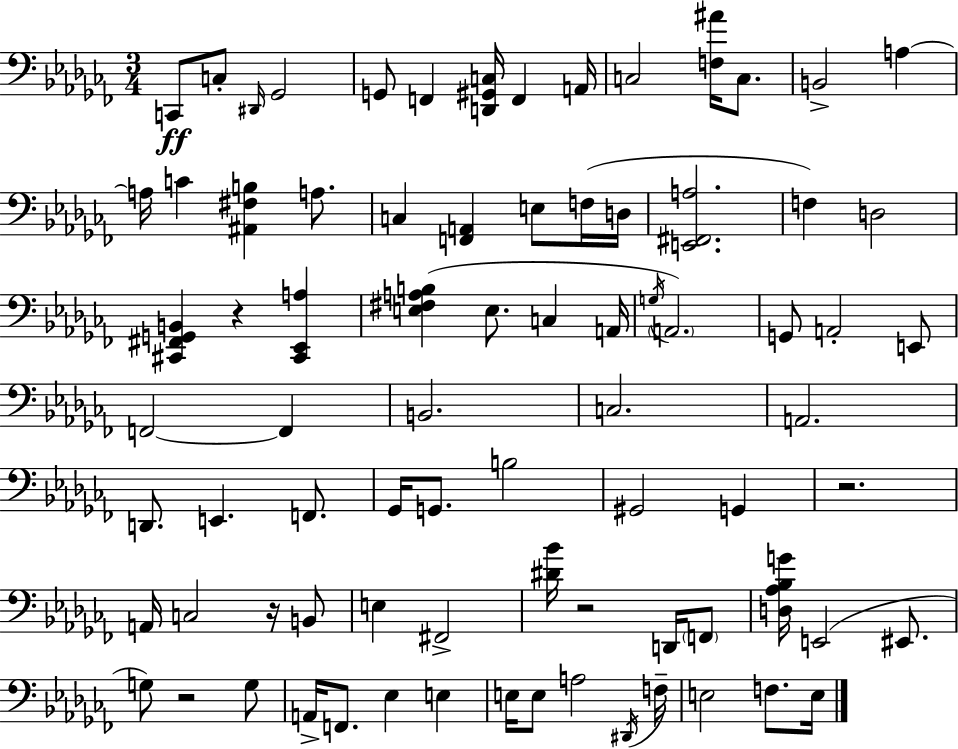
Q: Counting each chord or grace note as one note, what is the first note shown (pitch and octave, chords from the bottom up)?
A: C2